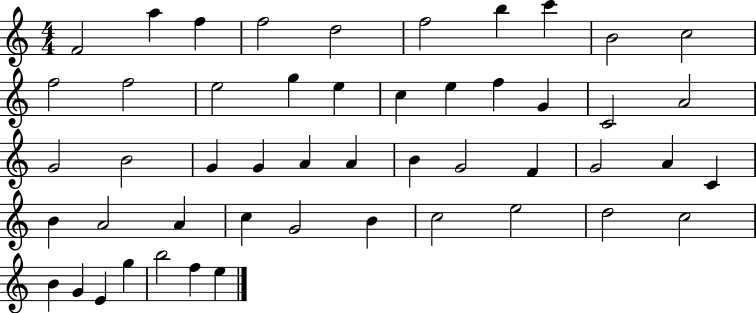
{
  \clef treble
  \numericTimeSignature
  \time 4/4
  \key c \major
  f'2 a''4 f''4 | f''2 d''2 | f''2 b''4 c'''4 | b'2 c''2 | \break f''2 f''2 | e''2 g''4 e''4 | c''4 e''4 f''4 g'4 | c'2 a'2 | \break g'2 b'2 | g'4 g'4 a'4 a'4 | b'4 g'2 f'4 | g'2 a'4 c'4 | \break b'4 a'2 a'4 | c''4 g'2 b'4 | c''2 e''2 | d''2 c''2 | \break b'4 g'4 e'4 g''4 | b''2 f''4 e''4 | \bar "|."
}